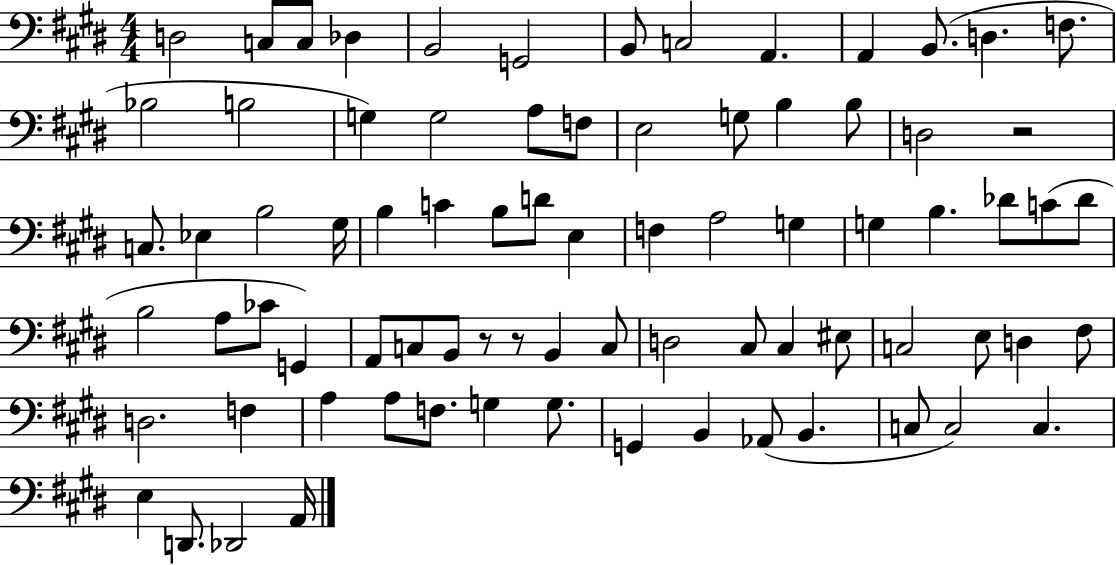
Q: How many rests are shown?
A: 3